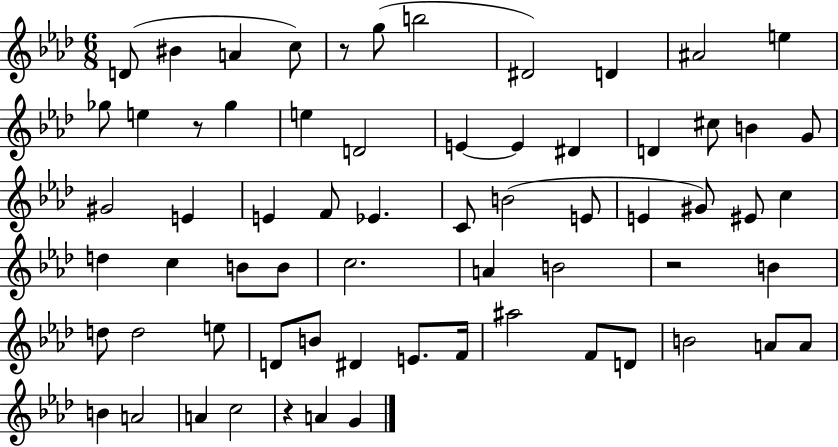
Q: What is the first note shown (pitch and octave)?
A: D4